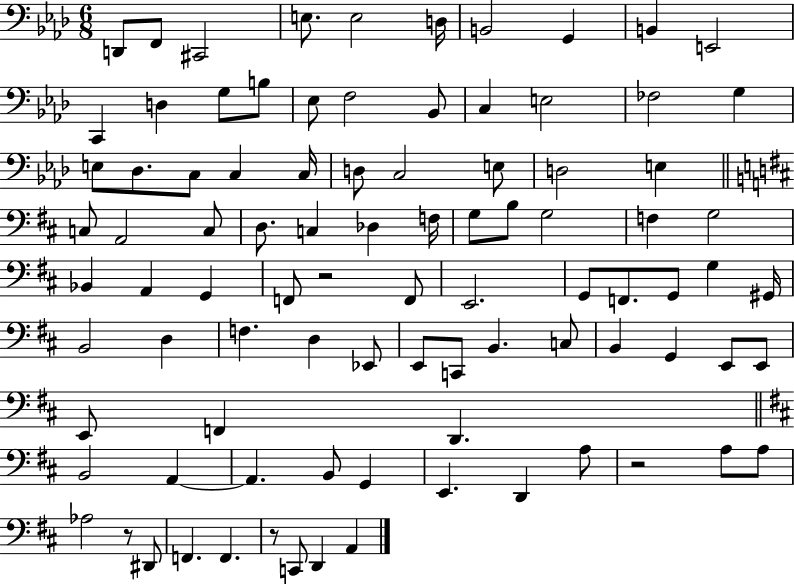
D2/e F2/e C#2/h E3/e. E3/h D3/s B2/h G2/q B2/q E2/h C2/q D3/q G3/e B3/e Eb3/e F3/h Bb2/e C3/q E3/h Fb3/h G3/q E3/e Db3/e. C3/e C3/q C3/s D3/e C3/h E3/e D3/h E3/q C3/e A2/h C3/e D3/e. C3/q Db3/q F3/s G3/e B3/e G3/h F3/q G3/h Bb2/q A2/q G2/q F2/e R/h F2/e E2/h. G2/e F2/e. G2/e G3/q G#2/s B2/h D3/q F3/q. D3/q Eb2/e E2/e C2/e B2/q. C3/e B2/q G2/q E2/e E2/e E2/e F2/q D2/q. B2/h A2/q A2/q. B2/e G2/q E2/q. D2/q A3/e R/h A3/e A3/e Ab3/h R/e D#2/e F2/q. F2/q. R/e C2/e D2/q A2/q